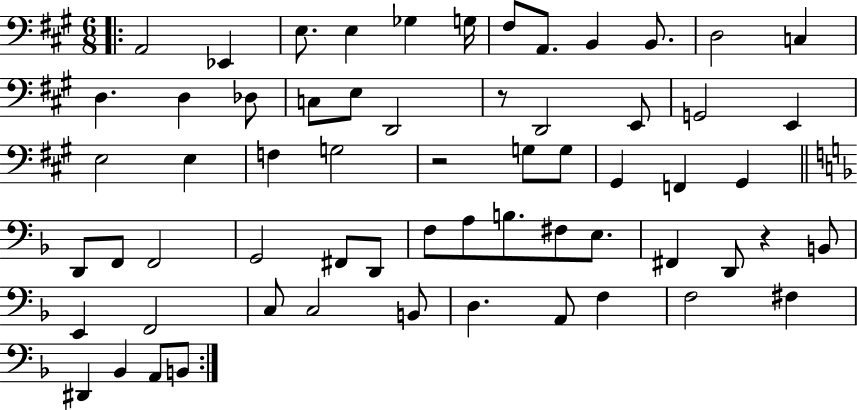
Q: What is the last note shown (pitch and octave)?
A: B2